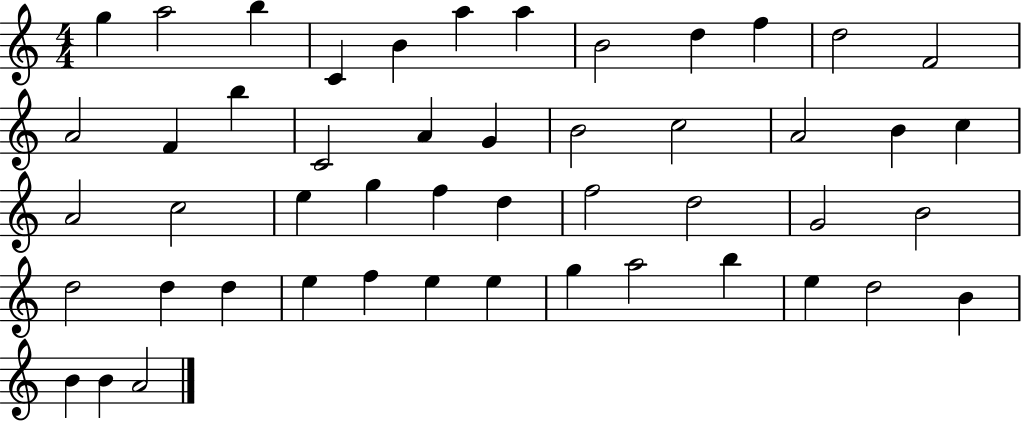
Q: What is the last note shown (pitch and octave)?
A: A4